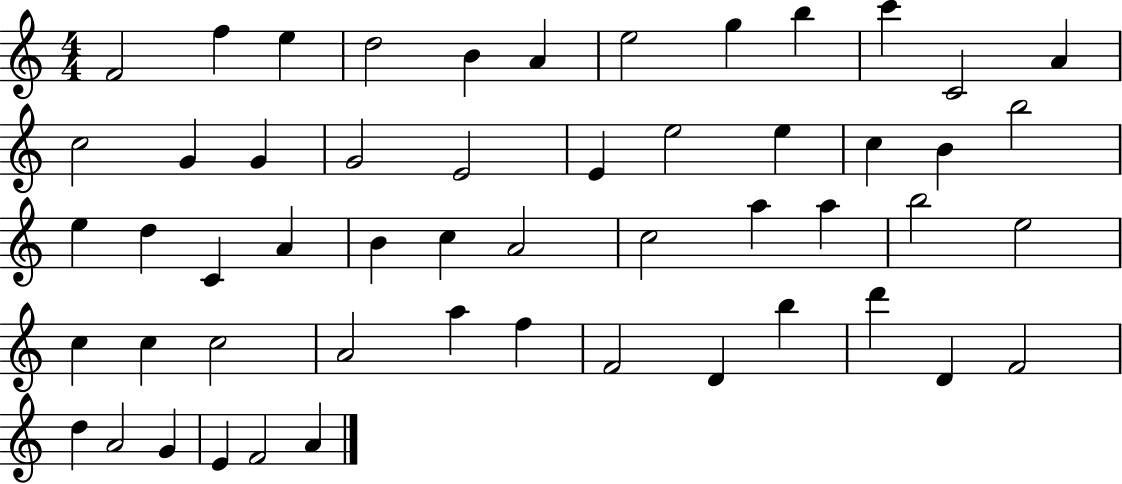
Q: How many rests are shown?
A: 0